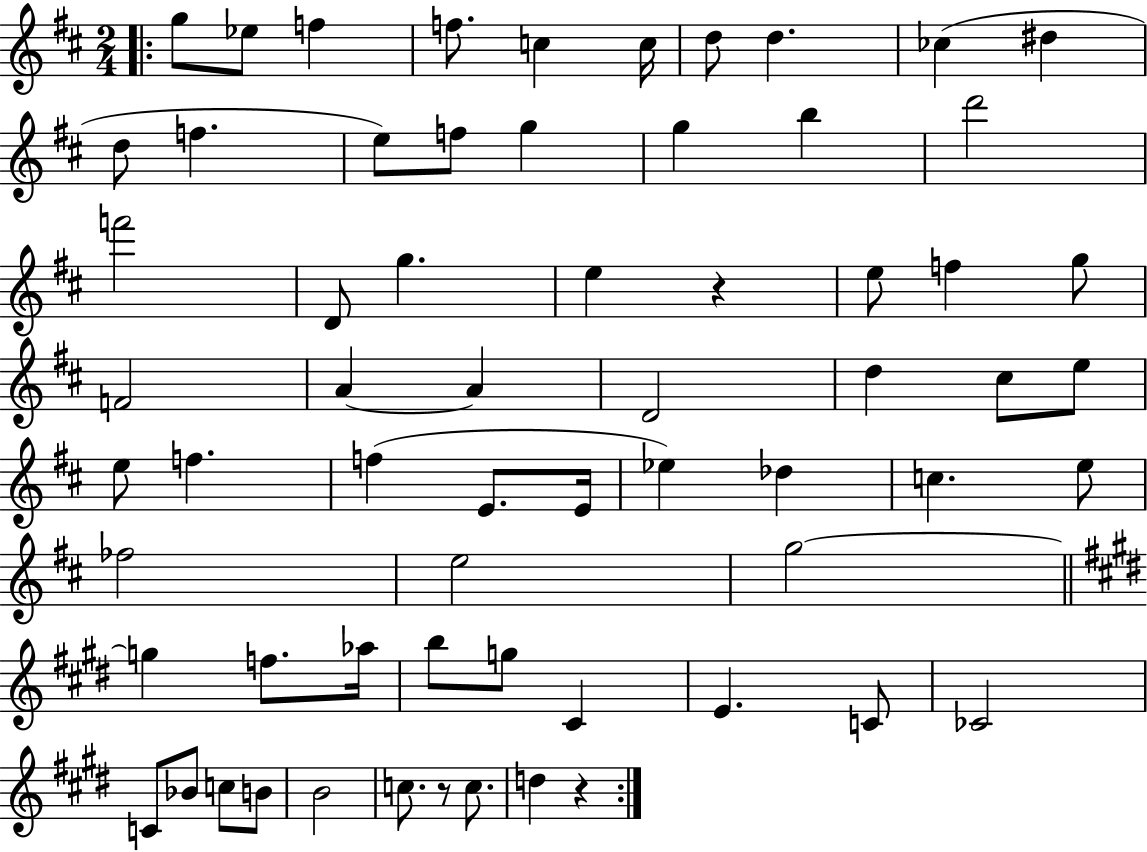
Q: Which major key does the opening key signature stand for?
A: D major